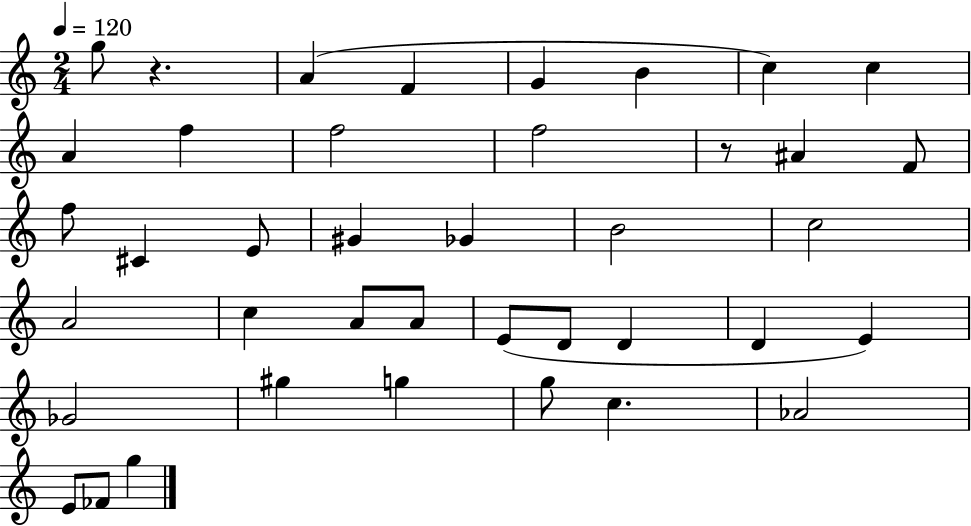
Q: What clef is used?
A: treble